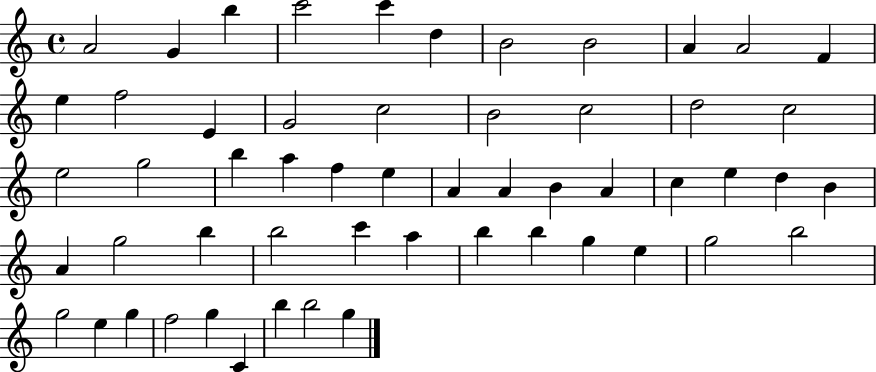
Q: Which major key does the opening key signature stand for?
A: C major